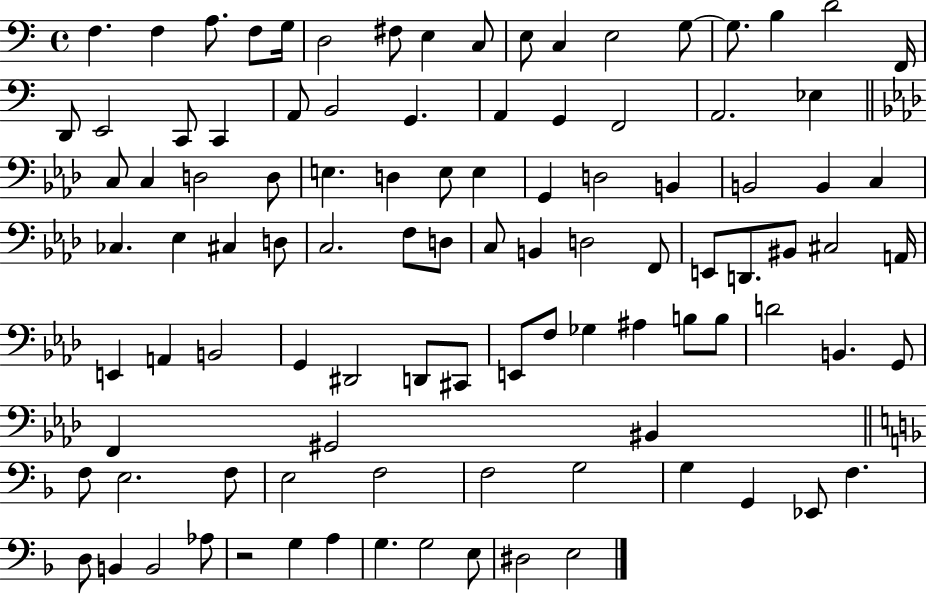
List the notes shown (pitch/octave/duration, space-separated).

F3/q. F3/q A3/e. F3/e G3/s D3/h F#3/e E3/q C3/e E3/e C3/q E3/h G3/e G3/e. B3/q D4/h F2/s D2/e E2/h C2/e C2/q A2/e B2/h G2/q. A2/q G2/q F2/h A2/h. Eb3/q C3/e C3/q D3/h D3/e E3/q. D3/q E3/e E3/q G2/q D3/h B2/q B2/h B2/q C3/q Cb3/q. Eb3/q C#3/q D3/e C3/h. F3/e D3/e C3/e B2/q D3/h F2/e E2/e D2/e. B#2/e C#3/h A2/s E2/q A2/q B2/h G2/q D#2/h D2/e C#2/e E2/e F3/e Gb3/q A#3/q B3/e B3/e D4/h B2/q. G2/e F2/q G#2/h B#2/q F3/e E3/h. F3/e E3/h F3/h F3/h G3/h G3/q G2/q Eb2/e F3/q. D3/e B2/q B2/h Ab3/e R/h G3/q A3/q G3/q. G3/h E3/e D#3/h E3/h